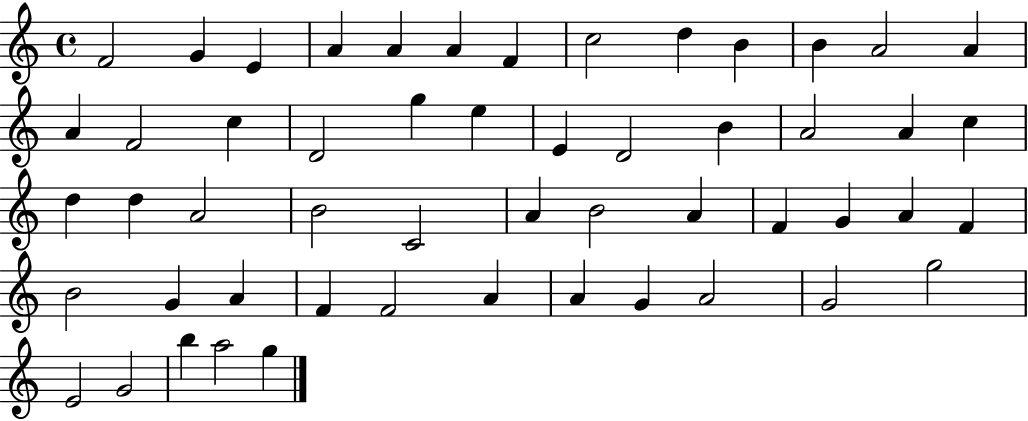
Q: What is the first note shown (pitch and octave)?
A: F4